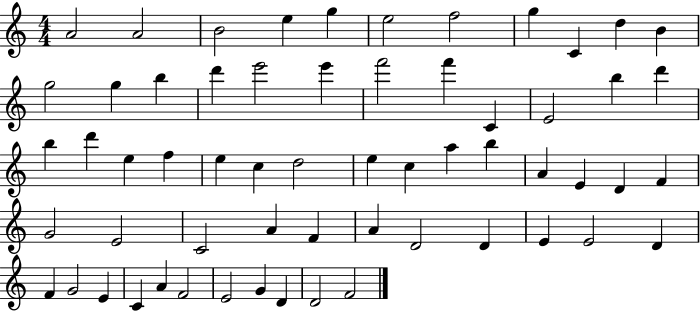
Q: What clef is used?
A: treble